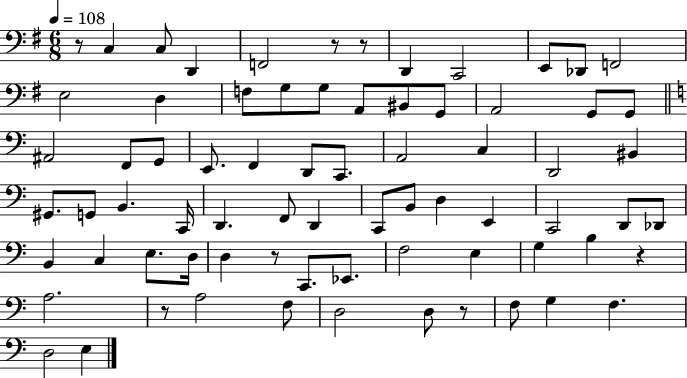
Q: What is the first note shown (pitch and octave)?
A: C3